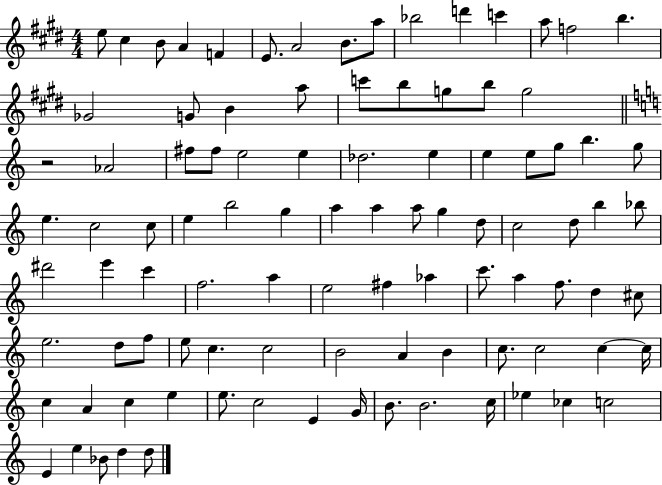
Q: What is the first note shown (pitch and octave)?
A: E5